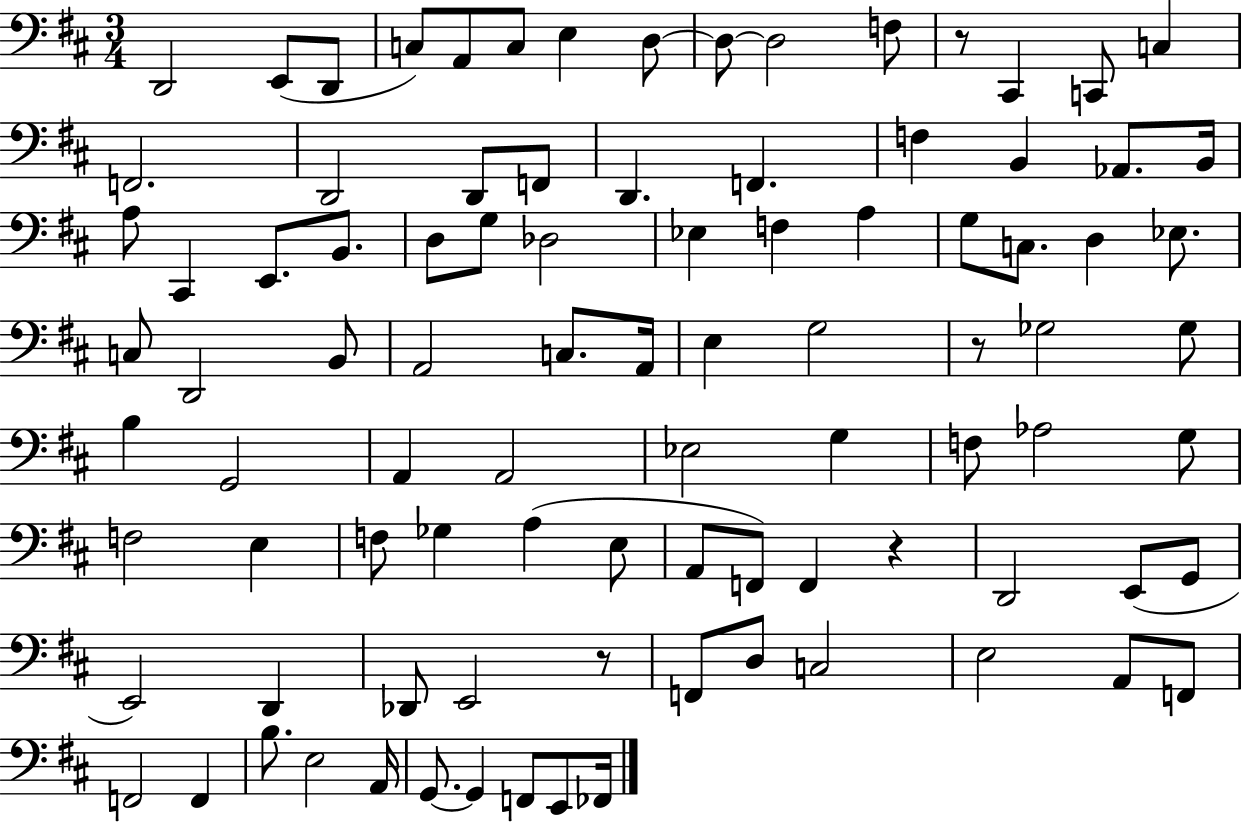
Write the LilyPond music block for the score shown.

{
  \clef bass
  \numericTimeSignature
  \time 3/4
  \key d \major
  d,2 e,8( d,8 | c8) a,8 c8 e4 d8~ | d8~ d2 f8 | r8 cis,4 c,8 c4 | \break f,2. | d,2 d,8 f,8 | d,4. f,4. | f4 b,4 aes,8. b,16 | \break a8 cis,4 e,8. b,8. | d8 g8 des2 | ees4 f4 a4 | g8 c8. d4 ees8. | \break c8 d,2 b,8 | a,2 c8. a,16 | e4 g2 | r8 ges2 ges8 | \break b4 g,2 | a,4 a,2 | ees2 g4 | f8 aes2 g8 | \break f2 e4 | f8 ges4 a4( e8 | a,8 f,8) f,4 r4 | d,2 e,8( g,8 | \break e,2) d,4 | des,8 e,2 r8 | f,8 d8 c2 | e2 a,8 f,8 | \break f,2 f,4 | b8. e2 a,16 | g,8.~ g,4 f,8 e,8 fes,16 | \bar "|."
}